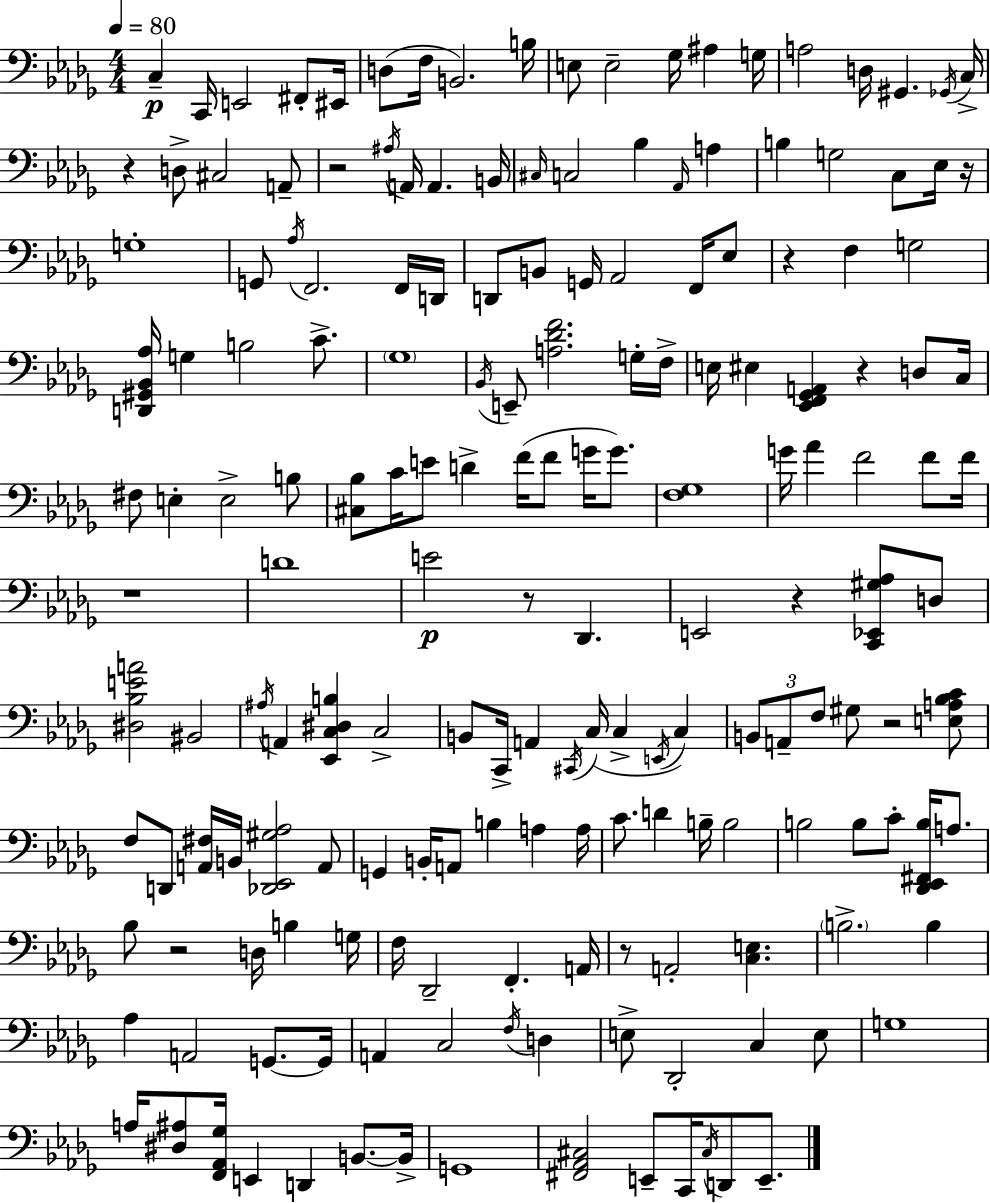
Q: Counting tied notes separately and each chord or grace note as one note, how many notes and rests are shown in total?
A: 178